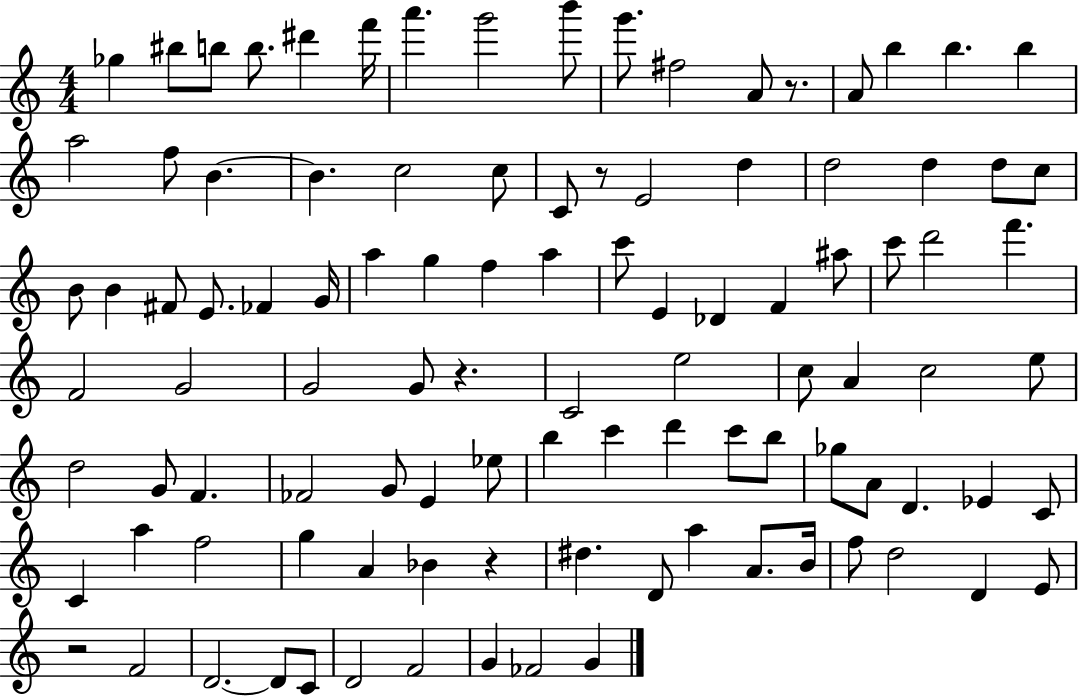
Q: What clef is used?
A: treble